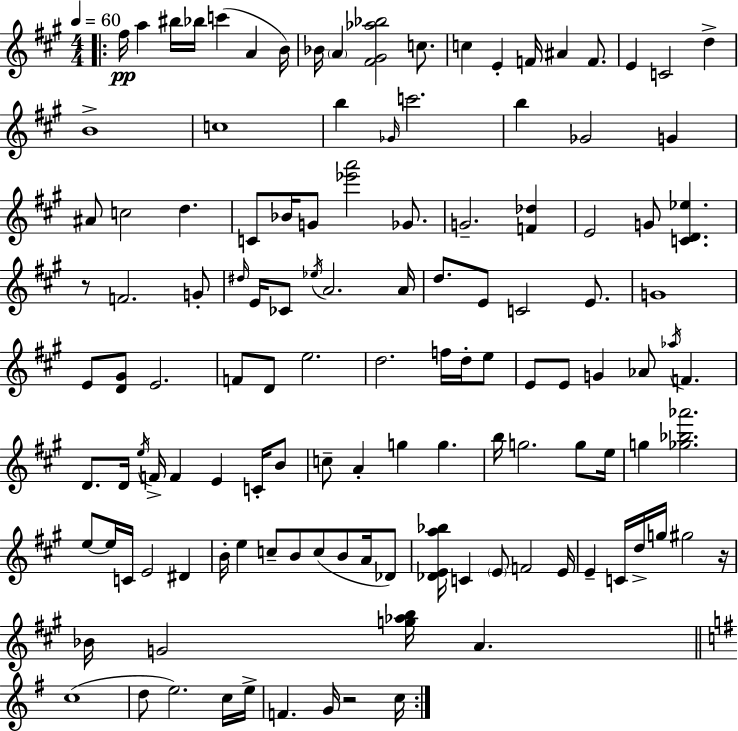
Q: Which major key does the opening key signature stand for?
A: A major